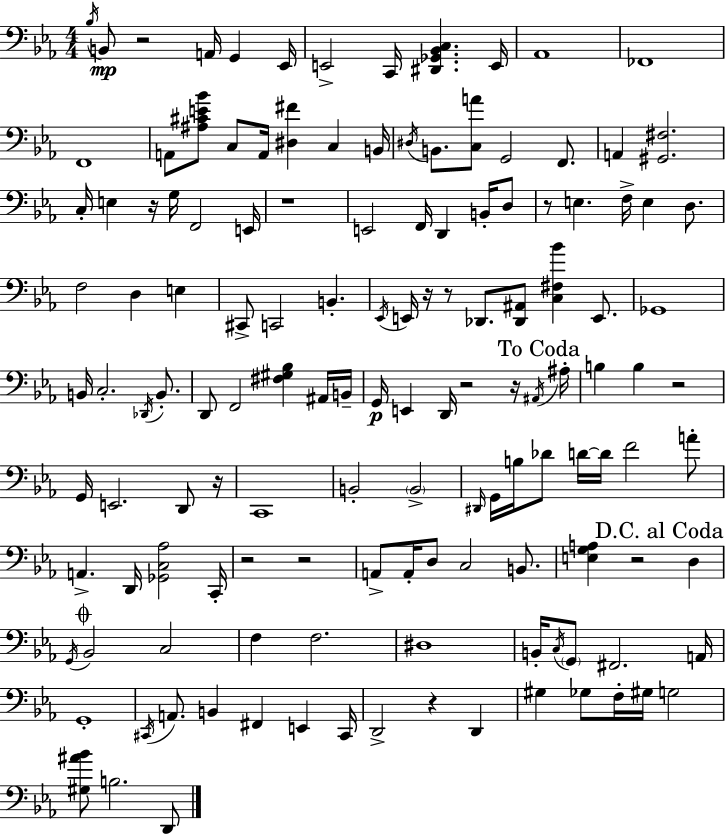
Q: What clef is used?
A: bass